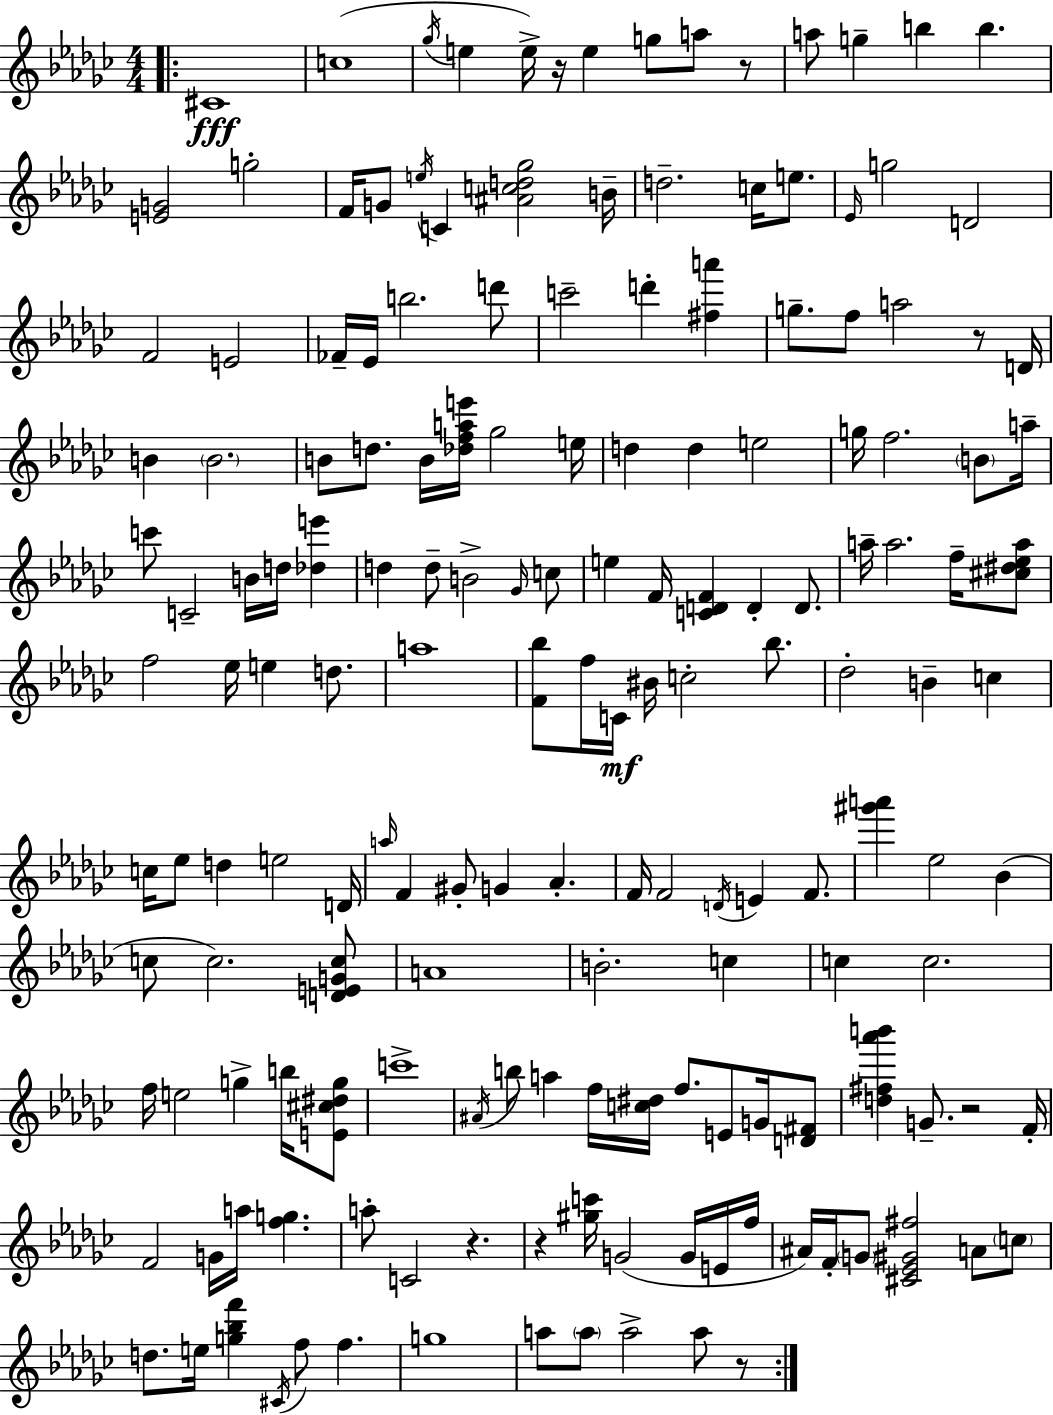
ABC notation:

X:1
T:
M:4/4
L:1/8
K:Ebm
|: !fff!^C8 | (=c8 | {/g/2} =e2 !accent!=e/2) z/2 =e2 =g =a z | =a !tenuto!=g2 =b2 =b3 |
[=E=G]4 .=g4 | F/2 =G {/=e/2} =C2 [^A=c=d_g]4 !tenuto!=B/2 | !tenuto!=d6 =c/2 =e3/2 | {E/2} =g4 =D4 |
F4 =E4 | !tenuto!_F/2 E/2 =b6 =d' | !tenuto!=c'4 .=d'2 [^f=a']2 | !tenuto!=g3/2 f =a4 z =D/2 |
=B2 =B6 | =B =d3/2 =B/2 [_df=a=e']/2 g4 =e/2 | =d2 =d2 =e4 | =g/2 f6 =B !tenuto!=a/2 |
=c' !tenuto!=C4 =B/2 =d/2 [_d=e']2 | =d2 !tenuto!=d !accent!=B4 {G/2} =c | =e2 F/2 [=C=DF]2 .=D2 =D3/2 | !tenuto!=a/2 =a6 !tenuto!f/2 [^c^de=a] |
f4 e/2 =e2 =d3/2 | =a8 | [Fb] f/2 !mf!=C/2 ^B/2 .=c4 _b3/2 | .d4 !tenuto!=B2 =c2 |
=c/2 e =d2 =e4 =D/2 | {=a/2} F2 .^G =G2 ._A3 | F/2 F4 {/=D/2} =E2 F3/2 | [^g'=a']2 e4 (B2 |
=c =c6) [=D=E=G=c] | =A8 | .=B6 =c2 | =c2 =c6 |
f/2 =e4 !accent!=g2 =b/2 [=E^c^d=g] | !accent!=c'8 | {/^A/2} =b =a2 f/2 [=c^d]/2 f3/2 =E =G/2 [=D^F] | [=d^fa'=b']2 !tenuto!=G3/2 z4 .=F/2 |
F4 =G/2 =a/2 [f=g]3 | .=a =C4 z3 | z2 [^g=c']/2 (=G4 =G/2 =E/2 f/2 | ^A/2) .F/2 =G [^CE^G^f]4 =A =c |
=d3/2 =e/2 [=gbf']2 {/^C/2} f f3 | =g8 | =a =a !accent!=a4 =a z :|